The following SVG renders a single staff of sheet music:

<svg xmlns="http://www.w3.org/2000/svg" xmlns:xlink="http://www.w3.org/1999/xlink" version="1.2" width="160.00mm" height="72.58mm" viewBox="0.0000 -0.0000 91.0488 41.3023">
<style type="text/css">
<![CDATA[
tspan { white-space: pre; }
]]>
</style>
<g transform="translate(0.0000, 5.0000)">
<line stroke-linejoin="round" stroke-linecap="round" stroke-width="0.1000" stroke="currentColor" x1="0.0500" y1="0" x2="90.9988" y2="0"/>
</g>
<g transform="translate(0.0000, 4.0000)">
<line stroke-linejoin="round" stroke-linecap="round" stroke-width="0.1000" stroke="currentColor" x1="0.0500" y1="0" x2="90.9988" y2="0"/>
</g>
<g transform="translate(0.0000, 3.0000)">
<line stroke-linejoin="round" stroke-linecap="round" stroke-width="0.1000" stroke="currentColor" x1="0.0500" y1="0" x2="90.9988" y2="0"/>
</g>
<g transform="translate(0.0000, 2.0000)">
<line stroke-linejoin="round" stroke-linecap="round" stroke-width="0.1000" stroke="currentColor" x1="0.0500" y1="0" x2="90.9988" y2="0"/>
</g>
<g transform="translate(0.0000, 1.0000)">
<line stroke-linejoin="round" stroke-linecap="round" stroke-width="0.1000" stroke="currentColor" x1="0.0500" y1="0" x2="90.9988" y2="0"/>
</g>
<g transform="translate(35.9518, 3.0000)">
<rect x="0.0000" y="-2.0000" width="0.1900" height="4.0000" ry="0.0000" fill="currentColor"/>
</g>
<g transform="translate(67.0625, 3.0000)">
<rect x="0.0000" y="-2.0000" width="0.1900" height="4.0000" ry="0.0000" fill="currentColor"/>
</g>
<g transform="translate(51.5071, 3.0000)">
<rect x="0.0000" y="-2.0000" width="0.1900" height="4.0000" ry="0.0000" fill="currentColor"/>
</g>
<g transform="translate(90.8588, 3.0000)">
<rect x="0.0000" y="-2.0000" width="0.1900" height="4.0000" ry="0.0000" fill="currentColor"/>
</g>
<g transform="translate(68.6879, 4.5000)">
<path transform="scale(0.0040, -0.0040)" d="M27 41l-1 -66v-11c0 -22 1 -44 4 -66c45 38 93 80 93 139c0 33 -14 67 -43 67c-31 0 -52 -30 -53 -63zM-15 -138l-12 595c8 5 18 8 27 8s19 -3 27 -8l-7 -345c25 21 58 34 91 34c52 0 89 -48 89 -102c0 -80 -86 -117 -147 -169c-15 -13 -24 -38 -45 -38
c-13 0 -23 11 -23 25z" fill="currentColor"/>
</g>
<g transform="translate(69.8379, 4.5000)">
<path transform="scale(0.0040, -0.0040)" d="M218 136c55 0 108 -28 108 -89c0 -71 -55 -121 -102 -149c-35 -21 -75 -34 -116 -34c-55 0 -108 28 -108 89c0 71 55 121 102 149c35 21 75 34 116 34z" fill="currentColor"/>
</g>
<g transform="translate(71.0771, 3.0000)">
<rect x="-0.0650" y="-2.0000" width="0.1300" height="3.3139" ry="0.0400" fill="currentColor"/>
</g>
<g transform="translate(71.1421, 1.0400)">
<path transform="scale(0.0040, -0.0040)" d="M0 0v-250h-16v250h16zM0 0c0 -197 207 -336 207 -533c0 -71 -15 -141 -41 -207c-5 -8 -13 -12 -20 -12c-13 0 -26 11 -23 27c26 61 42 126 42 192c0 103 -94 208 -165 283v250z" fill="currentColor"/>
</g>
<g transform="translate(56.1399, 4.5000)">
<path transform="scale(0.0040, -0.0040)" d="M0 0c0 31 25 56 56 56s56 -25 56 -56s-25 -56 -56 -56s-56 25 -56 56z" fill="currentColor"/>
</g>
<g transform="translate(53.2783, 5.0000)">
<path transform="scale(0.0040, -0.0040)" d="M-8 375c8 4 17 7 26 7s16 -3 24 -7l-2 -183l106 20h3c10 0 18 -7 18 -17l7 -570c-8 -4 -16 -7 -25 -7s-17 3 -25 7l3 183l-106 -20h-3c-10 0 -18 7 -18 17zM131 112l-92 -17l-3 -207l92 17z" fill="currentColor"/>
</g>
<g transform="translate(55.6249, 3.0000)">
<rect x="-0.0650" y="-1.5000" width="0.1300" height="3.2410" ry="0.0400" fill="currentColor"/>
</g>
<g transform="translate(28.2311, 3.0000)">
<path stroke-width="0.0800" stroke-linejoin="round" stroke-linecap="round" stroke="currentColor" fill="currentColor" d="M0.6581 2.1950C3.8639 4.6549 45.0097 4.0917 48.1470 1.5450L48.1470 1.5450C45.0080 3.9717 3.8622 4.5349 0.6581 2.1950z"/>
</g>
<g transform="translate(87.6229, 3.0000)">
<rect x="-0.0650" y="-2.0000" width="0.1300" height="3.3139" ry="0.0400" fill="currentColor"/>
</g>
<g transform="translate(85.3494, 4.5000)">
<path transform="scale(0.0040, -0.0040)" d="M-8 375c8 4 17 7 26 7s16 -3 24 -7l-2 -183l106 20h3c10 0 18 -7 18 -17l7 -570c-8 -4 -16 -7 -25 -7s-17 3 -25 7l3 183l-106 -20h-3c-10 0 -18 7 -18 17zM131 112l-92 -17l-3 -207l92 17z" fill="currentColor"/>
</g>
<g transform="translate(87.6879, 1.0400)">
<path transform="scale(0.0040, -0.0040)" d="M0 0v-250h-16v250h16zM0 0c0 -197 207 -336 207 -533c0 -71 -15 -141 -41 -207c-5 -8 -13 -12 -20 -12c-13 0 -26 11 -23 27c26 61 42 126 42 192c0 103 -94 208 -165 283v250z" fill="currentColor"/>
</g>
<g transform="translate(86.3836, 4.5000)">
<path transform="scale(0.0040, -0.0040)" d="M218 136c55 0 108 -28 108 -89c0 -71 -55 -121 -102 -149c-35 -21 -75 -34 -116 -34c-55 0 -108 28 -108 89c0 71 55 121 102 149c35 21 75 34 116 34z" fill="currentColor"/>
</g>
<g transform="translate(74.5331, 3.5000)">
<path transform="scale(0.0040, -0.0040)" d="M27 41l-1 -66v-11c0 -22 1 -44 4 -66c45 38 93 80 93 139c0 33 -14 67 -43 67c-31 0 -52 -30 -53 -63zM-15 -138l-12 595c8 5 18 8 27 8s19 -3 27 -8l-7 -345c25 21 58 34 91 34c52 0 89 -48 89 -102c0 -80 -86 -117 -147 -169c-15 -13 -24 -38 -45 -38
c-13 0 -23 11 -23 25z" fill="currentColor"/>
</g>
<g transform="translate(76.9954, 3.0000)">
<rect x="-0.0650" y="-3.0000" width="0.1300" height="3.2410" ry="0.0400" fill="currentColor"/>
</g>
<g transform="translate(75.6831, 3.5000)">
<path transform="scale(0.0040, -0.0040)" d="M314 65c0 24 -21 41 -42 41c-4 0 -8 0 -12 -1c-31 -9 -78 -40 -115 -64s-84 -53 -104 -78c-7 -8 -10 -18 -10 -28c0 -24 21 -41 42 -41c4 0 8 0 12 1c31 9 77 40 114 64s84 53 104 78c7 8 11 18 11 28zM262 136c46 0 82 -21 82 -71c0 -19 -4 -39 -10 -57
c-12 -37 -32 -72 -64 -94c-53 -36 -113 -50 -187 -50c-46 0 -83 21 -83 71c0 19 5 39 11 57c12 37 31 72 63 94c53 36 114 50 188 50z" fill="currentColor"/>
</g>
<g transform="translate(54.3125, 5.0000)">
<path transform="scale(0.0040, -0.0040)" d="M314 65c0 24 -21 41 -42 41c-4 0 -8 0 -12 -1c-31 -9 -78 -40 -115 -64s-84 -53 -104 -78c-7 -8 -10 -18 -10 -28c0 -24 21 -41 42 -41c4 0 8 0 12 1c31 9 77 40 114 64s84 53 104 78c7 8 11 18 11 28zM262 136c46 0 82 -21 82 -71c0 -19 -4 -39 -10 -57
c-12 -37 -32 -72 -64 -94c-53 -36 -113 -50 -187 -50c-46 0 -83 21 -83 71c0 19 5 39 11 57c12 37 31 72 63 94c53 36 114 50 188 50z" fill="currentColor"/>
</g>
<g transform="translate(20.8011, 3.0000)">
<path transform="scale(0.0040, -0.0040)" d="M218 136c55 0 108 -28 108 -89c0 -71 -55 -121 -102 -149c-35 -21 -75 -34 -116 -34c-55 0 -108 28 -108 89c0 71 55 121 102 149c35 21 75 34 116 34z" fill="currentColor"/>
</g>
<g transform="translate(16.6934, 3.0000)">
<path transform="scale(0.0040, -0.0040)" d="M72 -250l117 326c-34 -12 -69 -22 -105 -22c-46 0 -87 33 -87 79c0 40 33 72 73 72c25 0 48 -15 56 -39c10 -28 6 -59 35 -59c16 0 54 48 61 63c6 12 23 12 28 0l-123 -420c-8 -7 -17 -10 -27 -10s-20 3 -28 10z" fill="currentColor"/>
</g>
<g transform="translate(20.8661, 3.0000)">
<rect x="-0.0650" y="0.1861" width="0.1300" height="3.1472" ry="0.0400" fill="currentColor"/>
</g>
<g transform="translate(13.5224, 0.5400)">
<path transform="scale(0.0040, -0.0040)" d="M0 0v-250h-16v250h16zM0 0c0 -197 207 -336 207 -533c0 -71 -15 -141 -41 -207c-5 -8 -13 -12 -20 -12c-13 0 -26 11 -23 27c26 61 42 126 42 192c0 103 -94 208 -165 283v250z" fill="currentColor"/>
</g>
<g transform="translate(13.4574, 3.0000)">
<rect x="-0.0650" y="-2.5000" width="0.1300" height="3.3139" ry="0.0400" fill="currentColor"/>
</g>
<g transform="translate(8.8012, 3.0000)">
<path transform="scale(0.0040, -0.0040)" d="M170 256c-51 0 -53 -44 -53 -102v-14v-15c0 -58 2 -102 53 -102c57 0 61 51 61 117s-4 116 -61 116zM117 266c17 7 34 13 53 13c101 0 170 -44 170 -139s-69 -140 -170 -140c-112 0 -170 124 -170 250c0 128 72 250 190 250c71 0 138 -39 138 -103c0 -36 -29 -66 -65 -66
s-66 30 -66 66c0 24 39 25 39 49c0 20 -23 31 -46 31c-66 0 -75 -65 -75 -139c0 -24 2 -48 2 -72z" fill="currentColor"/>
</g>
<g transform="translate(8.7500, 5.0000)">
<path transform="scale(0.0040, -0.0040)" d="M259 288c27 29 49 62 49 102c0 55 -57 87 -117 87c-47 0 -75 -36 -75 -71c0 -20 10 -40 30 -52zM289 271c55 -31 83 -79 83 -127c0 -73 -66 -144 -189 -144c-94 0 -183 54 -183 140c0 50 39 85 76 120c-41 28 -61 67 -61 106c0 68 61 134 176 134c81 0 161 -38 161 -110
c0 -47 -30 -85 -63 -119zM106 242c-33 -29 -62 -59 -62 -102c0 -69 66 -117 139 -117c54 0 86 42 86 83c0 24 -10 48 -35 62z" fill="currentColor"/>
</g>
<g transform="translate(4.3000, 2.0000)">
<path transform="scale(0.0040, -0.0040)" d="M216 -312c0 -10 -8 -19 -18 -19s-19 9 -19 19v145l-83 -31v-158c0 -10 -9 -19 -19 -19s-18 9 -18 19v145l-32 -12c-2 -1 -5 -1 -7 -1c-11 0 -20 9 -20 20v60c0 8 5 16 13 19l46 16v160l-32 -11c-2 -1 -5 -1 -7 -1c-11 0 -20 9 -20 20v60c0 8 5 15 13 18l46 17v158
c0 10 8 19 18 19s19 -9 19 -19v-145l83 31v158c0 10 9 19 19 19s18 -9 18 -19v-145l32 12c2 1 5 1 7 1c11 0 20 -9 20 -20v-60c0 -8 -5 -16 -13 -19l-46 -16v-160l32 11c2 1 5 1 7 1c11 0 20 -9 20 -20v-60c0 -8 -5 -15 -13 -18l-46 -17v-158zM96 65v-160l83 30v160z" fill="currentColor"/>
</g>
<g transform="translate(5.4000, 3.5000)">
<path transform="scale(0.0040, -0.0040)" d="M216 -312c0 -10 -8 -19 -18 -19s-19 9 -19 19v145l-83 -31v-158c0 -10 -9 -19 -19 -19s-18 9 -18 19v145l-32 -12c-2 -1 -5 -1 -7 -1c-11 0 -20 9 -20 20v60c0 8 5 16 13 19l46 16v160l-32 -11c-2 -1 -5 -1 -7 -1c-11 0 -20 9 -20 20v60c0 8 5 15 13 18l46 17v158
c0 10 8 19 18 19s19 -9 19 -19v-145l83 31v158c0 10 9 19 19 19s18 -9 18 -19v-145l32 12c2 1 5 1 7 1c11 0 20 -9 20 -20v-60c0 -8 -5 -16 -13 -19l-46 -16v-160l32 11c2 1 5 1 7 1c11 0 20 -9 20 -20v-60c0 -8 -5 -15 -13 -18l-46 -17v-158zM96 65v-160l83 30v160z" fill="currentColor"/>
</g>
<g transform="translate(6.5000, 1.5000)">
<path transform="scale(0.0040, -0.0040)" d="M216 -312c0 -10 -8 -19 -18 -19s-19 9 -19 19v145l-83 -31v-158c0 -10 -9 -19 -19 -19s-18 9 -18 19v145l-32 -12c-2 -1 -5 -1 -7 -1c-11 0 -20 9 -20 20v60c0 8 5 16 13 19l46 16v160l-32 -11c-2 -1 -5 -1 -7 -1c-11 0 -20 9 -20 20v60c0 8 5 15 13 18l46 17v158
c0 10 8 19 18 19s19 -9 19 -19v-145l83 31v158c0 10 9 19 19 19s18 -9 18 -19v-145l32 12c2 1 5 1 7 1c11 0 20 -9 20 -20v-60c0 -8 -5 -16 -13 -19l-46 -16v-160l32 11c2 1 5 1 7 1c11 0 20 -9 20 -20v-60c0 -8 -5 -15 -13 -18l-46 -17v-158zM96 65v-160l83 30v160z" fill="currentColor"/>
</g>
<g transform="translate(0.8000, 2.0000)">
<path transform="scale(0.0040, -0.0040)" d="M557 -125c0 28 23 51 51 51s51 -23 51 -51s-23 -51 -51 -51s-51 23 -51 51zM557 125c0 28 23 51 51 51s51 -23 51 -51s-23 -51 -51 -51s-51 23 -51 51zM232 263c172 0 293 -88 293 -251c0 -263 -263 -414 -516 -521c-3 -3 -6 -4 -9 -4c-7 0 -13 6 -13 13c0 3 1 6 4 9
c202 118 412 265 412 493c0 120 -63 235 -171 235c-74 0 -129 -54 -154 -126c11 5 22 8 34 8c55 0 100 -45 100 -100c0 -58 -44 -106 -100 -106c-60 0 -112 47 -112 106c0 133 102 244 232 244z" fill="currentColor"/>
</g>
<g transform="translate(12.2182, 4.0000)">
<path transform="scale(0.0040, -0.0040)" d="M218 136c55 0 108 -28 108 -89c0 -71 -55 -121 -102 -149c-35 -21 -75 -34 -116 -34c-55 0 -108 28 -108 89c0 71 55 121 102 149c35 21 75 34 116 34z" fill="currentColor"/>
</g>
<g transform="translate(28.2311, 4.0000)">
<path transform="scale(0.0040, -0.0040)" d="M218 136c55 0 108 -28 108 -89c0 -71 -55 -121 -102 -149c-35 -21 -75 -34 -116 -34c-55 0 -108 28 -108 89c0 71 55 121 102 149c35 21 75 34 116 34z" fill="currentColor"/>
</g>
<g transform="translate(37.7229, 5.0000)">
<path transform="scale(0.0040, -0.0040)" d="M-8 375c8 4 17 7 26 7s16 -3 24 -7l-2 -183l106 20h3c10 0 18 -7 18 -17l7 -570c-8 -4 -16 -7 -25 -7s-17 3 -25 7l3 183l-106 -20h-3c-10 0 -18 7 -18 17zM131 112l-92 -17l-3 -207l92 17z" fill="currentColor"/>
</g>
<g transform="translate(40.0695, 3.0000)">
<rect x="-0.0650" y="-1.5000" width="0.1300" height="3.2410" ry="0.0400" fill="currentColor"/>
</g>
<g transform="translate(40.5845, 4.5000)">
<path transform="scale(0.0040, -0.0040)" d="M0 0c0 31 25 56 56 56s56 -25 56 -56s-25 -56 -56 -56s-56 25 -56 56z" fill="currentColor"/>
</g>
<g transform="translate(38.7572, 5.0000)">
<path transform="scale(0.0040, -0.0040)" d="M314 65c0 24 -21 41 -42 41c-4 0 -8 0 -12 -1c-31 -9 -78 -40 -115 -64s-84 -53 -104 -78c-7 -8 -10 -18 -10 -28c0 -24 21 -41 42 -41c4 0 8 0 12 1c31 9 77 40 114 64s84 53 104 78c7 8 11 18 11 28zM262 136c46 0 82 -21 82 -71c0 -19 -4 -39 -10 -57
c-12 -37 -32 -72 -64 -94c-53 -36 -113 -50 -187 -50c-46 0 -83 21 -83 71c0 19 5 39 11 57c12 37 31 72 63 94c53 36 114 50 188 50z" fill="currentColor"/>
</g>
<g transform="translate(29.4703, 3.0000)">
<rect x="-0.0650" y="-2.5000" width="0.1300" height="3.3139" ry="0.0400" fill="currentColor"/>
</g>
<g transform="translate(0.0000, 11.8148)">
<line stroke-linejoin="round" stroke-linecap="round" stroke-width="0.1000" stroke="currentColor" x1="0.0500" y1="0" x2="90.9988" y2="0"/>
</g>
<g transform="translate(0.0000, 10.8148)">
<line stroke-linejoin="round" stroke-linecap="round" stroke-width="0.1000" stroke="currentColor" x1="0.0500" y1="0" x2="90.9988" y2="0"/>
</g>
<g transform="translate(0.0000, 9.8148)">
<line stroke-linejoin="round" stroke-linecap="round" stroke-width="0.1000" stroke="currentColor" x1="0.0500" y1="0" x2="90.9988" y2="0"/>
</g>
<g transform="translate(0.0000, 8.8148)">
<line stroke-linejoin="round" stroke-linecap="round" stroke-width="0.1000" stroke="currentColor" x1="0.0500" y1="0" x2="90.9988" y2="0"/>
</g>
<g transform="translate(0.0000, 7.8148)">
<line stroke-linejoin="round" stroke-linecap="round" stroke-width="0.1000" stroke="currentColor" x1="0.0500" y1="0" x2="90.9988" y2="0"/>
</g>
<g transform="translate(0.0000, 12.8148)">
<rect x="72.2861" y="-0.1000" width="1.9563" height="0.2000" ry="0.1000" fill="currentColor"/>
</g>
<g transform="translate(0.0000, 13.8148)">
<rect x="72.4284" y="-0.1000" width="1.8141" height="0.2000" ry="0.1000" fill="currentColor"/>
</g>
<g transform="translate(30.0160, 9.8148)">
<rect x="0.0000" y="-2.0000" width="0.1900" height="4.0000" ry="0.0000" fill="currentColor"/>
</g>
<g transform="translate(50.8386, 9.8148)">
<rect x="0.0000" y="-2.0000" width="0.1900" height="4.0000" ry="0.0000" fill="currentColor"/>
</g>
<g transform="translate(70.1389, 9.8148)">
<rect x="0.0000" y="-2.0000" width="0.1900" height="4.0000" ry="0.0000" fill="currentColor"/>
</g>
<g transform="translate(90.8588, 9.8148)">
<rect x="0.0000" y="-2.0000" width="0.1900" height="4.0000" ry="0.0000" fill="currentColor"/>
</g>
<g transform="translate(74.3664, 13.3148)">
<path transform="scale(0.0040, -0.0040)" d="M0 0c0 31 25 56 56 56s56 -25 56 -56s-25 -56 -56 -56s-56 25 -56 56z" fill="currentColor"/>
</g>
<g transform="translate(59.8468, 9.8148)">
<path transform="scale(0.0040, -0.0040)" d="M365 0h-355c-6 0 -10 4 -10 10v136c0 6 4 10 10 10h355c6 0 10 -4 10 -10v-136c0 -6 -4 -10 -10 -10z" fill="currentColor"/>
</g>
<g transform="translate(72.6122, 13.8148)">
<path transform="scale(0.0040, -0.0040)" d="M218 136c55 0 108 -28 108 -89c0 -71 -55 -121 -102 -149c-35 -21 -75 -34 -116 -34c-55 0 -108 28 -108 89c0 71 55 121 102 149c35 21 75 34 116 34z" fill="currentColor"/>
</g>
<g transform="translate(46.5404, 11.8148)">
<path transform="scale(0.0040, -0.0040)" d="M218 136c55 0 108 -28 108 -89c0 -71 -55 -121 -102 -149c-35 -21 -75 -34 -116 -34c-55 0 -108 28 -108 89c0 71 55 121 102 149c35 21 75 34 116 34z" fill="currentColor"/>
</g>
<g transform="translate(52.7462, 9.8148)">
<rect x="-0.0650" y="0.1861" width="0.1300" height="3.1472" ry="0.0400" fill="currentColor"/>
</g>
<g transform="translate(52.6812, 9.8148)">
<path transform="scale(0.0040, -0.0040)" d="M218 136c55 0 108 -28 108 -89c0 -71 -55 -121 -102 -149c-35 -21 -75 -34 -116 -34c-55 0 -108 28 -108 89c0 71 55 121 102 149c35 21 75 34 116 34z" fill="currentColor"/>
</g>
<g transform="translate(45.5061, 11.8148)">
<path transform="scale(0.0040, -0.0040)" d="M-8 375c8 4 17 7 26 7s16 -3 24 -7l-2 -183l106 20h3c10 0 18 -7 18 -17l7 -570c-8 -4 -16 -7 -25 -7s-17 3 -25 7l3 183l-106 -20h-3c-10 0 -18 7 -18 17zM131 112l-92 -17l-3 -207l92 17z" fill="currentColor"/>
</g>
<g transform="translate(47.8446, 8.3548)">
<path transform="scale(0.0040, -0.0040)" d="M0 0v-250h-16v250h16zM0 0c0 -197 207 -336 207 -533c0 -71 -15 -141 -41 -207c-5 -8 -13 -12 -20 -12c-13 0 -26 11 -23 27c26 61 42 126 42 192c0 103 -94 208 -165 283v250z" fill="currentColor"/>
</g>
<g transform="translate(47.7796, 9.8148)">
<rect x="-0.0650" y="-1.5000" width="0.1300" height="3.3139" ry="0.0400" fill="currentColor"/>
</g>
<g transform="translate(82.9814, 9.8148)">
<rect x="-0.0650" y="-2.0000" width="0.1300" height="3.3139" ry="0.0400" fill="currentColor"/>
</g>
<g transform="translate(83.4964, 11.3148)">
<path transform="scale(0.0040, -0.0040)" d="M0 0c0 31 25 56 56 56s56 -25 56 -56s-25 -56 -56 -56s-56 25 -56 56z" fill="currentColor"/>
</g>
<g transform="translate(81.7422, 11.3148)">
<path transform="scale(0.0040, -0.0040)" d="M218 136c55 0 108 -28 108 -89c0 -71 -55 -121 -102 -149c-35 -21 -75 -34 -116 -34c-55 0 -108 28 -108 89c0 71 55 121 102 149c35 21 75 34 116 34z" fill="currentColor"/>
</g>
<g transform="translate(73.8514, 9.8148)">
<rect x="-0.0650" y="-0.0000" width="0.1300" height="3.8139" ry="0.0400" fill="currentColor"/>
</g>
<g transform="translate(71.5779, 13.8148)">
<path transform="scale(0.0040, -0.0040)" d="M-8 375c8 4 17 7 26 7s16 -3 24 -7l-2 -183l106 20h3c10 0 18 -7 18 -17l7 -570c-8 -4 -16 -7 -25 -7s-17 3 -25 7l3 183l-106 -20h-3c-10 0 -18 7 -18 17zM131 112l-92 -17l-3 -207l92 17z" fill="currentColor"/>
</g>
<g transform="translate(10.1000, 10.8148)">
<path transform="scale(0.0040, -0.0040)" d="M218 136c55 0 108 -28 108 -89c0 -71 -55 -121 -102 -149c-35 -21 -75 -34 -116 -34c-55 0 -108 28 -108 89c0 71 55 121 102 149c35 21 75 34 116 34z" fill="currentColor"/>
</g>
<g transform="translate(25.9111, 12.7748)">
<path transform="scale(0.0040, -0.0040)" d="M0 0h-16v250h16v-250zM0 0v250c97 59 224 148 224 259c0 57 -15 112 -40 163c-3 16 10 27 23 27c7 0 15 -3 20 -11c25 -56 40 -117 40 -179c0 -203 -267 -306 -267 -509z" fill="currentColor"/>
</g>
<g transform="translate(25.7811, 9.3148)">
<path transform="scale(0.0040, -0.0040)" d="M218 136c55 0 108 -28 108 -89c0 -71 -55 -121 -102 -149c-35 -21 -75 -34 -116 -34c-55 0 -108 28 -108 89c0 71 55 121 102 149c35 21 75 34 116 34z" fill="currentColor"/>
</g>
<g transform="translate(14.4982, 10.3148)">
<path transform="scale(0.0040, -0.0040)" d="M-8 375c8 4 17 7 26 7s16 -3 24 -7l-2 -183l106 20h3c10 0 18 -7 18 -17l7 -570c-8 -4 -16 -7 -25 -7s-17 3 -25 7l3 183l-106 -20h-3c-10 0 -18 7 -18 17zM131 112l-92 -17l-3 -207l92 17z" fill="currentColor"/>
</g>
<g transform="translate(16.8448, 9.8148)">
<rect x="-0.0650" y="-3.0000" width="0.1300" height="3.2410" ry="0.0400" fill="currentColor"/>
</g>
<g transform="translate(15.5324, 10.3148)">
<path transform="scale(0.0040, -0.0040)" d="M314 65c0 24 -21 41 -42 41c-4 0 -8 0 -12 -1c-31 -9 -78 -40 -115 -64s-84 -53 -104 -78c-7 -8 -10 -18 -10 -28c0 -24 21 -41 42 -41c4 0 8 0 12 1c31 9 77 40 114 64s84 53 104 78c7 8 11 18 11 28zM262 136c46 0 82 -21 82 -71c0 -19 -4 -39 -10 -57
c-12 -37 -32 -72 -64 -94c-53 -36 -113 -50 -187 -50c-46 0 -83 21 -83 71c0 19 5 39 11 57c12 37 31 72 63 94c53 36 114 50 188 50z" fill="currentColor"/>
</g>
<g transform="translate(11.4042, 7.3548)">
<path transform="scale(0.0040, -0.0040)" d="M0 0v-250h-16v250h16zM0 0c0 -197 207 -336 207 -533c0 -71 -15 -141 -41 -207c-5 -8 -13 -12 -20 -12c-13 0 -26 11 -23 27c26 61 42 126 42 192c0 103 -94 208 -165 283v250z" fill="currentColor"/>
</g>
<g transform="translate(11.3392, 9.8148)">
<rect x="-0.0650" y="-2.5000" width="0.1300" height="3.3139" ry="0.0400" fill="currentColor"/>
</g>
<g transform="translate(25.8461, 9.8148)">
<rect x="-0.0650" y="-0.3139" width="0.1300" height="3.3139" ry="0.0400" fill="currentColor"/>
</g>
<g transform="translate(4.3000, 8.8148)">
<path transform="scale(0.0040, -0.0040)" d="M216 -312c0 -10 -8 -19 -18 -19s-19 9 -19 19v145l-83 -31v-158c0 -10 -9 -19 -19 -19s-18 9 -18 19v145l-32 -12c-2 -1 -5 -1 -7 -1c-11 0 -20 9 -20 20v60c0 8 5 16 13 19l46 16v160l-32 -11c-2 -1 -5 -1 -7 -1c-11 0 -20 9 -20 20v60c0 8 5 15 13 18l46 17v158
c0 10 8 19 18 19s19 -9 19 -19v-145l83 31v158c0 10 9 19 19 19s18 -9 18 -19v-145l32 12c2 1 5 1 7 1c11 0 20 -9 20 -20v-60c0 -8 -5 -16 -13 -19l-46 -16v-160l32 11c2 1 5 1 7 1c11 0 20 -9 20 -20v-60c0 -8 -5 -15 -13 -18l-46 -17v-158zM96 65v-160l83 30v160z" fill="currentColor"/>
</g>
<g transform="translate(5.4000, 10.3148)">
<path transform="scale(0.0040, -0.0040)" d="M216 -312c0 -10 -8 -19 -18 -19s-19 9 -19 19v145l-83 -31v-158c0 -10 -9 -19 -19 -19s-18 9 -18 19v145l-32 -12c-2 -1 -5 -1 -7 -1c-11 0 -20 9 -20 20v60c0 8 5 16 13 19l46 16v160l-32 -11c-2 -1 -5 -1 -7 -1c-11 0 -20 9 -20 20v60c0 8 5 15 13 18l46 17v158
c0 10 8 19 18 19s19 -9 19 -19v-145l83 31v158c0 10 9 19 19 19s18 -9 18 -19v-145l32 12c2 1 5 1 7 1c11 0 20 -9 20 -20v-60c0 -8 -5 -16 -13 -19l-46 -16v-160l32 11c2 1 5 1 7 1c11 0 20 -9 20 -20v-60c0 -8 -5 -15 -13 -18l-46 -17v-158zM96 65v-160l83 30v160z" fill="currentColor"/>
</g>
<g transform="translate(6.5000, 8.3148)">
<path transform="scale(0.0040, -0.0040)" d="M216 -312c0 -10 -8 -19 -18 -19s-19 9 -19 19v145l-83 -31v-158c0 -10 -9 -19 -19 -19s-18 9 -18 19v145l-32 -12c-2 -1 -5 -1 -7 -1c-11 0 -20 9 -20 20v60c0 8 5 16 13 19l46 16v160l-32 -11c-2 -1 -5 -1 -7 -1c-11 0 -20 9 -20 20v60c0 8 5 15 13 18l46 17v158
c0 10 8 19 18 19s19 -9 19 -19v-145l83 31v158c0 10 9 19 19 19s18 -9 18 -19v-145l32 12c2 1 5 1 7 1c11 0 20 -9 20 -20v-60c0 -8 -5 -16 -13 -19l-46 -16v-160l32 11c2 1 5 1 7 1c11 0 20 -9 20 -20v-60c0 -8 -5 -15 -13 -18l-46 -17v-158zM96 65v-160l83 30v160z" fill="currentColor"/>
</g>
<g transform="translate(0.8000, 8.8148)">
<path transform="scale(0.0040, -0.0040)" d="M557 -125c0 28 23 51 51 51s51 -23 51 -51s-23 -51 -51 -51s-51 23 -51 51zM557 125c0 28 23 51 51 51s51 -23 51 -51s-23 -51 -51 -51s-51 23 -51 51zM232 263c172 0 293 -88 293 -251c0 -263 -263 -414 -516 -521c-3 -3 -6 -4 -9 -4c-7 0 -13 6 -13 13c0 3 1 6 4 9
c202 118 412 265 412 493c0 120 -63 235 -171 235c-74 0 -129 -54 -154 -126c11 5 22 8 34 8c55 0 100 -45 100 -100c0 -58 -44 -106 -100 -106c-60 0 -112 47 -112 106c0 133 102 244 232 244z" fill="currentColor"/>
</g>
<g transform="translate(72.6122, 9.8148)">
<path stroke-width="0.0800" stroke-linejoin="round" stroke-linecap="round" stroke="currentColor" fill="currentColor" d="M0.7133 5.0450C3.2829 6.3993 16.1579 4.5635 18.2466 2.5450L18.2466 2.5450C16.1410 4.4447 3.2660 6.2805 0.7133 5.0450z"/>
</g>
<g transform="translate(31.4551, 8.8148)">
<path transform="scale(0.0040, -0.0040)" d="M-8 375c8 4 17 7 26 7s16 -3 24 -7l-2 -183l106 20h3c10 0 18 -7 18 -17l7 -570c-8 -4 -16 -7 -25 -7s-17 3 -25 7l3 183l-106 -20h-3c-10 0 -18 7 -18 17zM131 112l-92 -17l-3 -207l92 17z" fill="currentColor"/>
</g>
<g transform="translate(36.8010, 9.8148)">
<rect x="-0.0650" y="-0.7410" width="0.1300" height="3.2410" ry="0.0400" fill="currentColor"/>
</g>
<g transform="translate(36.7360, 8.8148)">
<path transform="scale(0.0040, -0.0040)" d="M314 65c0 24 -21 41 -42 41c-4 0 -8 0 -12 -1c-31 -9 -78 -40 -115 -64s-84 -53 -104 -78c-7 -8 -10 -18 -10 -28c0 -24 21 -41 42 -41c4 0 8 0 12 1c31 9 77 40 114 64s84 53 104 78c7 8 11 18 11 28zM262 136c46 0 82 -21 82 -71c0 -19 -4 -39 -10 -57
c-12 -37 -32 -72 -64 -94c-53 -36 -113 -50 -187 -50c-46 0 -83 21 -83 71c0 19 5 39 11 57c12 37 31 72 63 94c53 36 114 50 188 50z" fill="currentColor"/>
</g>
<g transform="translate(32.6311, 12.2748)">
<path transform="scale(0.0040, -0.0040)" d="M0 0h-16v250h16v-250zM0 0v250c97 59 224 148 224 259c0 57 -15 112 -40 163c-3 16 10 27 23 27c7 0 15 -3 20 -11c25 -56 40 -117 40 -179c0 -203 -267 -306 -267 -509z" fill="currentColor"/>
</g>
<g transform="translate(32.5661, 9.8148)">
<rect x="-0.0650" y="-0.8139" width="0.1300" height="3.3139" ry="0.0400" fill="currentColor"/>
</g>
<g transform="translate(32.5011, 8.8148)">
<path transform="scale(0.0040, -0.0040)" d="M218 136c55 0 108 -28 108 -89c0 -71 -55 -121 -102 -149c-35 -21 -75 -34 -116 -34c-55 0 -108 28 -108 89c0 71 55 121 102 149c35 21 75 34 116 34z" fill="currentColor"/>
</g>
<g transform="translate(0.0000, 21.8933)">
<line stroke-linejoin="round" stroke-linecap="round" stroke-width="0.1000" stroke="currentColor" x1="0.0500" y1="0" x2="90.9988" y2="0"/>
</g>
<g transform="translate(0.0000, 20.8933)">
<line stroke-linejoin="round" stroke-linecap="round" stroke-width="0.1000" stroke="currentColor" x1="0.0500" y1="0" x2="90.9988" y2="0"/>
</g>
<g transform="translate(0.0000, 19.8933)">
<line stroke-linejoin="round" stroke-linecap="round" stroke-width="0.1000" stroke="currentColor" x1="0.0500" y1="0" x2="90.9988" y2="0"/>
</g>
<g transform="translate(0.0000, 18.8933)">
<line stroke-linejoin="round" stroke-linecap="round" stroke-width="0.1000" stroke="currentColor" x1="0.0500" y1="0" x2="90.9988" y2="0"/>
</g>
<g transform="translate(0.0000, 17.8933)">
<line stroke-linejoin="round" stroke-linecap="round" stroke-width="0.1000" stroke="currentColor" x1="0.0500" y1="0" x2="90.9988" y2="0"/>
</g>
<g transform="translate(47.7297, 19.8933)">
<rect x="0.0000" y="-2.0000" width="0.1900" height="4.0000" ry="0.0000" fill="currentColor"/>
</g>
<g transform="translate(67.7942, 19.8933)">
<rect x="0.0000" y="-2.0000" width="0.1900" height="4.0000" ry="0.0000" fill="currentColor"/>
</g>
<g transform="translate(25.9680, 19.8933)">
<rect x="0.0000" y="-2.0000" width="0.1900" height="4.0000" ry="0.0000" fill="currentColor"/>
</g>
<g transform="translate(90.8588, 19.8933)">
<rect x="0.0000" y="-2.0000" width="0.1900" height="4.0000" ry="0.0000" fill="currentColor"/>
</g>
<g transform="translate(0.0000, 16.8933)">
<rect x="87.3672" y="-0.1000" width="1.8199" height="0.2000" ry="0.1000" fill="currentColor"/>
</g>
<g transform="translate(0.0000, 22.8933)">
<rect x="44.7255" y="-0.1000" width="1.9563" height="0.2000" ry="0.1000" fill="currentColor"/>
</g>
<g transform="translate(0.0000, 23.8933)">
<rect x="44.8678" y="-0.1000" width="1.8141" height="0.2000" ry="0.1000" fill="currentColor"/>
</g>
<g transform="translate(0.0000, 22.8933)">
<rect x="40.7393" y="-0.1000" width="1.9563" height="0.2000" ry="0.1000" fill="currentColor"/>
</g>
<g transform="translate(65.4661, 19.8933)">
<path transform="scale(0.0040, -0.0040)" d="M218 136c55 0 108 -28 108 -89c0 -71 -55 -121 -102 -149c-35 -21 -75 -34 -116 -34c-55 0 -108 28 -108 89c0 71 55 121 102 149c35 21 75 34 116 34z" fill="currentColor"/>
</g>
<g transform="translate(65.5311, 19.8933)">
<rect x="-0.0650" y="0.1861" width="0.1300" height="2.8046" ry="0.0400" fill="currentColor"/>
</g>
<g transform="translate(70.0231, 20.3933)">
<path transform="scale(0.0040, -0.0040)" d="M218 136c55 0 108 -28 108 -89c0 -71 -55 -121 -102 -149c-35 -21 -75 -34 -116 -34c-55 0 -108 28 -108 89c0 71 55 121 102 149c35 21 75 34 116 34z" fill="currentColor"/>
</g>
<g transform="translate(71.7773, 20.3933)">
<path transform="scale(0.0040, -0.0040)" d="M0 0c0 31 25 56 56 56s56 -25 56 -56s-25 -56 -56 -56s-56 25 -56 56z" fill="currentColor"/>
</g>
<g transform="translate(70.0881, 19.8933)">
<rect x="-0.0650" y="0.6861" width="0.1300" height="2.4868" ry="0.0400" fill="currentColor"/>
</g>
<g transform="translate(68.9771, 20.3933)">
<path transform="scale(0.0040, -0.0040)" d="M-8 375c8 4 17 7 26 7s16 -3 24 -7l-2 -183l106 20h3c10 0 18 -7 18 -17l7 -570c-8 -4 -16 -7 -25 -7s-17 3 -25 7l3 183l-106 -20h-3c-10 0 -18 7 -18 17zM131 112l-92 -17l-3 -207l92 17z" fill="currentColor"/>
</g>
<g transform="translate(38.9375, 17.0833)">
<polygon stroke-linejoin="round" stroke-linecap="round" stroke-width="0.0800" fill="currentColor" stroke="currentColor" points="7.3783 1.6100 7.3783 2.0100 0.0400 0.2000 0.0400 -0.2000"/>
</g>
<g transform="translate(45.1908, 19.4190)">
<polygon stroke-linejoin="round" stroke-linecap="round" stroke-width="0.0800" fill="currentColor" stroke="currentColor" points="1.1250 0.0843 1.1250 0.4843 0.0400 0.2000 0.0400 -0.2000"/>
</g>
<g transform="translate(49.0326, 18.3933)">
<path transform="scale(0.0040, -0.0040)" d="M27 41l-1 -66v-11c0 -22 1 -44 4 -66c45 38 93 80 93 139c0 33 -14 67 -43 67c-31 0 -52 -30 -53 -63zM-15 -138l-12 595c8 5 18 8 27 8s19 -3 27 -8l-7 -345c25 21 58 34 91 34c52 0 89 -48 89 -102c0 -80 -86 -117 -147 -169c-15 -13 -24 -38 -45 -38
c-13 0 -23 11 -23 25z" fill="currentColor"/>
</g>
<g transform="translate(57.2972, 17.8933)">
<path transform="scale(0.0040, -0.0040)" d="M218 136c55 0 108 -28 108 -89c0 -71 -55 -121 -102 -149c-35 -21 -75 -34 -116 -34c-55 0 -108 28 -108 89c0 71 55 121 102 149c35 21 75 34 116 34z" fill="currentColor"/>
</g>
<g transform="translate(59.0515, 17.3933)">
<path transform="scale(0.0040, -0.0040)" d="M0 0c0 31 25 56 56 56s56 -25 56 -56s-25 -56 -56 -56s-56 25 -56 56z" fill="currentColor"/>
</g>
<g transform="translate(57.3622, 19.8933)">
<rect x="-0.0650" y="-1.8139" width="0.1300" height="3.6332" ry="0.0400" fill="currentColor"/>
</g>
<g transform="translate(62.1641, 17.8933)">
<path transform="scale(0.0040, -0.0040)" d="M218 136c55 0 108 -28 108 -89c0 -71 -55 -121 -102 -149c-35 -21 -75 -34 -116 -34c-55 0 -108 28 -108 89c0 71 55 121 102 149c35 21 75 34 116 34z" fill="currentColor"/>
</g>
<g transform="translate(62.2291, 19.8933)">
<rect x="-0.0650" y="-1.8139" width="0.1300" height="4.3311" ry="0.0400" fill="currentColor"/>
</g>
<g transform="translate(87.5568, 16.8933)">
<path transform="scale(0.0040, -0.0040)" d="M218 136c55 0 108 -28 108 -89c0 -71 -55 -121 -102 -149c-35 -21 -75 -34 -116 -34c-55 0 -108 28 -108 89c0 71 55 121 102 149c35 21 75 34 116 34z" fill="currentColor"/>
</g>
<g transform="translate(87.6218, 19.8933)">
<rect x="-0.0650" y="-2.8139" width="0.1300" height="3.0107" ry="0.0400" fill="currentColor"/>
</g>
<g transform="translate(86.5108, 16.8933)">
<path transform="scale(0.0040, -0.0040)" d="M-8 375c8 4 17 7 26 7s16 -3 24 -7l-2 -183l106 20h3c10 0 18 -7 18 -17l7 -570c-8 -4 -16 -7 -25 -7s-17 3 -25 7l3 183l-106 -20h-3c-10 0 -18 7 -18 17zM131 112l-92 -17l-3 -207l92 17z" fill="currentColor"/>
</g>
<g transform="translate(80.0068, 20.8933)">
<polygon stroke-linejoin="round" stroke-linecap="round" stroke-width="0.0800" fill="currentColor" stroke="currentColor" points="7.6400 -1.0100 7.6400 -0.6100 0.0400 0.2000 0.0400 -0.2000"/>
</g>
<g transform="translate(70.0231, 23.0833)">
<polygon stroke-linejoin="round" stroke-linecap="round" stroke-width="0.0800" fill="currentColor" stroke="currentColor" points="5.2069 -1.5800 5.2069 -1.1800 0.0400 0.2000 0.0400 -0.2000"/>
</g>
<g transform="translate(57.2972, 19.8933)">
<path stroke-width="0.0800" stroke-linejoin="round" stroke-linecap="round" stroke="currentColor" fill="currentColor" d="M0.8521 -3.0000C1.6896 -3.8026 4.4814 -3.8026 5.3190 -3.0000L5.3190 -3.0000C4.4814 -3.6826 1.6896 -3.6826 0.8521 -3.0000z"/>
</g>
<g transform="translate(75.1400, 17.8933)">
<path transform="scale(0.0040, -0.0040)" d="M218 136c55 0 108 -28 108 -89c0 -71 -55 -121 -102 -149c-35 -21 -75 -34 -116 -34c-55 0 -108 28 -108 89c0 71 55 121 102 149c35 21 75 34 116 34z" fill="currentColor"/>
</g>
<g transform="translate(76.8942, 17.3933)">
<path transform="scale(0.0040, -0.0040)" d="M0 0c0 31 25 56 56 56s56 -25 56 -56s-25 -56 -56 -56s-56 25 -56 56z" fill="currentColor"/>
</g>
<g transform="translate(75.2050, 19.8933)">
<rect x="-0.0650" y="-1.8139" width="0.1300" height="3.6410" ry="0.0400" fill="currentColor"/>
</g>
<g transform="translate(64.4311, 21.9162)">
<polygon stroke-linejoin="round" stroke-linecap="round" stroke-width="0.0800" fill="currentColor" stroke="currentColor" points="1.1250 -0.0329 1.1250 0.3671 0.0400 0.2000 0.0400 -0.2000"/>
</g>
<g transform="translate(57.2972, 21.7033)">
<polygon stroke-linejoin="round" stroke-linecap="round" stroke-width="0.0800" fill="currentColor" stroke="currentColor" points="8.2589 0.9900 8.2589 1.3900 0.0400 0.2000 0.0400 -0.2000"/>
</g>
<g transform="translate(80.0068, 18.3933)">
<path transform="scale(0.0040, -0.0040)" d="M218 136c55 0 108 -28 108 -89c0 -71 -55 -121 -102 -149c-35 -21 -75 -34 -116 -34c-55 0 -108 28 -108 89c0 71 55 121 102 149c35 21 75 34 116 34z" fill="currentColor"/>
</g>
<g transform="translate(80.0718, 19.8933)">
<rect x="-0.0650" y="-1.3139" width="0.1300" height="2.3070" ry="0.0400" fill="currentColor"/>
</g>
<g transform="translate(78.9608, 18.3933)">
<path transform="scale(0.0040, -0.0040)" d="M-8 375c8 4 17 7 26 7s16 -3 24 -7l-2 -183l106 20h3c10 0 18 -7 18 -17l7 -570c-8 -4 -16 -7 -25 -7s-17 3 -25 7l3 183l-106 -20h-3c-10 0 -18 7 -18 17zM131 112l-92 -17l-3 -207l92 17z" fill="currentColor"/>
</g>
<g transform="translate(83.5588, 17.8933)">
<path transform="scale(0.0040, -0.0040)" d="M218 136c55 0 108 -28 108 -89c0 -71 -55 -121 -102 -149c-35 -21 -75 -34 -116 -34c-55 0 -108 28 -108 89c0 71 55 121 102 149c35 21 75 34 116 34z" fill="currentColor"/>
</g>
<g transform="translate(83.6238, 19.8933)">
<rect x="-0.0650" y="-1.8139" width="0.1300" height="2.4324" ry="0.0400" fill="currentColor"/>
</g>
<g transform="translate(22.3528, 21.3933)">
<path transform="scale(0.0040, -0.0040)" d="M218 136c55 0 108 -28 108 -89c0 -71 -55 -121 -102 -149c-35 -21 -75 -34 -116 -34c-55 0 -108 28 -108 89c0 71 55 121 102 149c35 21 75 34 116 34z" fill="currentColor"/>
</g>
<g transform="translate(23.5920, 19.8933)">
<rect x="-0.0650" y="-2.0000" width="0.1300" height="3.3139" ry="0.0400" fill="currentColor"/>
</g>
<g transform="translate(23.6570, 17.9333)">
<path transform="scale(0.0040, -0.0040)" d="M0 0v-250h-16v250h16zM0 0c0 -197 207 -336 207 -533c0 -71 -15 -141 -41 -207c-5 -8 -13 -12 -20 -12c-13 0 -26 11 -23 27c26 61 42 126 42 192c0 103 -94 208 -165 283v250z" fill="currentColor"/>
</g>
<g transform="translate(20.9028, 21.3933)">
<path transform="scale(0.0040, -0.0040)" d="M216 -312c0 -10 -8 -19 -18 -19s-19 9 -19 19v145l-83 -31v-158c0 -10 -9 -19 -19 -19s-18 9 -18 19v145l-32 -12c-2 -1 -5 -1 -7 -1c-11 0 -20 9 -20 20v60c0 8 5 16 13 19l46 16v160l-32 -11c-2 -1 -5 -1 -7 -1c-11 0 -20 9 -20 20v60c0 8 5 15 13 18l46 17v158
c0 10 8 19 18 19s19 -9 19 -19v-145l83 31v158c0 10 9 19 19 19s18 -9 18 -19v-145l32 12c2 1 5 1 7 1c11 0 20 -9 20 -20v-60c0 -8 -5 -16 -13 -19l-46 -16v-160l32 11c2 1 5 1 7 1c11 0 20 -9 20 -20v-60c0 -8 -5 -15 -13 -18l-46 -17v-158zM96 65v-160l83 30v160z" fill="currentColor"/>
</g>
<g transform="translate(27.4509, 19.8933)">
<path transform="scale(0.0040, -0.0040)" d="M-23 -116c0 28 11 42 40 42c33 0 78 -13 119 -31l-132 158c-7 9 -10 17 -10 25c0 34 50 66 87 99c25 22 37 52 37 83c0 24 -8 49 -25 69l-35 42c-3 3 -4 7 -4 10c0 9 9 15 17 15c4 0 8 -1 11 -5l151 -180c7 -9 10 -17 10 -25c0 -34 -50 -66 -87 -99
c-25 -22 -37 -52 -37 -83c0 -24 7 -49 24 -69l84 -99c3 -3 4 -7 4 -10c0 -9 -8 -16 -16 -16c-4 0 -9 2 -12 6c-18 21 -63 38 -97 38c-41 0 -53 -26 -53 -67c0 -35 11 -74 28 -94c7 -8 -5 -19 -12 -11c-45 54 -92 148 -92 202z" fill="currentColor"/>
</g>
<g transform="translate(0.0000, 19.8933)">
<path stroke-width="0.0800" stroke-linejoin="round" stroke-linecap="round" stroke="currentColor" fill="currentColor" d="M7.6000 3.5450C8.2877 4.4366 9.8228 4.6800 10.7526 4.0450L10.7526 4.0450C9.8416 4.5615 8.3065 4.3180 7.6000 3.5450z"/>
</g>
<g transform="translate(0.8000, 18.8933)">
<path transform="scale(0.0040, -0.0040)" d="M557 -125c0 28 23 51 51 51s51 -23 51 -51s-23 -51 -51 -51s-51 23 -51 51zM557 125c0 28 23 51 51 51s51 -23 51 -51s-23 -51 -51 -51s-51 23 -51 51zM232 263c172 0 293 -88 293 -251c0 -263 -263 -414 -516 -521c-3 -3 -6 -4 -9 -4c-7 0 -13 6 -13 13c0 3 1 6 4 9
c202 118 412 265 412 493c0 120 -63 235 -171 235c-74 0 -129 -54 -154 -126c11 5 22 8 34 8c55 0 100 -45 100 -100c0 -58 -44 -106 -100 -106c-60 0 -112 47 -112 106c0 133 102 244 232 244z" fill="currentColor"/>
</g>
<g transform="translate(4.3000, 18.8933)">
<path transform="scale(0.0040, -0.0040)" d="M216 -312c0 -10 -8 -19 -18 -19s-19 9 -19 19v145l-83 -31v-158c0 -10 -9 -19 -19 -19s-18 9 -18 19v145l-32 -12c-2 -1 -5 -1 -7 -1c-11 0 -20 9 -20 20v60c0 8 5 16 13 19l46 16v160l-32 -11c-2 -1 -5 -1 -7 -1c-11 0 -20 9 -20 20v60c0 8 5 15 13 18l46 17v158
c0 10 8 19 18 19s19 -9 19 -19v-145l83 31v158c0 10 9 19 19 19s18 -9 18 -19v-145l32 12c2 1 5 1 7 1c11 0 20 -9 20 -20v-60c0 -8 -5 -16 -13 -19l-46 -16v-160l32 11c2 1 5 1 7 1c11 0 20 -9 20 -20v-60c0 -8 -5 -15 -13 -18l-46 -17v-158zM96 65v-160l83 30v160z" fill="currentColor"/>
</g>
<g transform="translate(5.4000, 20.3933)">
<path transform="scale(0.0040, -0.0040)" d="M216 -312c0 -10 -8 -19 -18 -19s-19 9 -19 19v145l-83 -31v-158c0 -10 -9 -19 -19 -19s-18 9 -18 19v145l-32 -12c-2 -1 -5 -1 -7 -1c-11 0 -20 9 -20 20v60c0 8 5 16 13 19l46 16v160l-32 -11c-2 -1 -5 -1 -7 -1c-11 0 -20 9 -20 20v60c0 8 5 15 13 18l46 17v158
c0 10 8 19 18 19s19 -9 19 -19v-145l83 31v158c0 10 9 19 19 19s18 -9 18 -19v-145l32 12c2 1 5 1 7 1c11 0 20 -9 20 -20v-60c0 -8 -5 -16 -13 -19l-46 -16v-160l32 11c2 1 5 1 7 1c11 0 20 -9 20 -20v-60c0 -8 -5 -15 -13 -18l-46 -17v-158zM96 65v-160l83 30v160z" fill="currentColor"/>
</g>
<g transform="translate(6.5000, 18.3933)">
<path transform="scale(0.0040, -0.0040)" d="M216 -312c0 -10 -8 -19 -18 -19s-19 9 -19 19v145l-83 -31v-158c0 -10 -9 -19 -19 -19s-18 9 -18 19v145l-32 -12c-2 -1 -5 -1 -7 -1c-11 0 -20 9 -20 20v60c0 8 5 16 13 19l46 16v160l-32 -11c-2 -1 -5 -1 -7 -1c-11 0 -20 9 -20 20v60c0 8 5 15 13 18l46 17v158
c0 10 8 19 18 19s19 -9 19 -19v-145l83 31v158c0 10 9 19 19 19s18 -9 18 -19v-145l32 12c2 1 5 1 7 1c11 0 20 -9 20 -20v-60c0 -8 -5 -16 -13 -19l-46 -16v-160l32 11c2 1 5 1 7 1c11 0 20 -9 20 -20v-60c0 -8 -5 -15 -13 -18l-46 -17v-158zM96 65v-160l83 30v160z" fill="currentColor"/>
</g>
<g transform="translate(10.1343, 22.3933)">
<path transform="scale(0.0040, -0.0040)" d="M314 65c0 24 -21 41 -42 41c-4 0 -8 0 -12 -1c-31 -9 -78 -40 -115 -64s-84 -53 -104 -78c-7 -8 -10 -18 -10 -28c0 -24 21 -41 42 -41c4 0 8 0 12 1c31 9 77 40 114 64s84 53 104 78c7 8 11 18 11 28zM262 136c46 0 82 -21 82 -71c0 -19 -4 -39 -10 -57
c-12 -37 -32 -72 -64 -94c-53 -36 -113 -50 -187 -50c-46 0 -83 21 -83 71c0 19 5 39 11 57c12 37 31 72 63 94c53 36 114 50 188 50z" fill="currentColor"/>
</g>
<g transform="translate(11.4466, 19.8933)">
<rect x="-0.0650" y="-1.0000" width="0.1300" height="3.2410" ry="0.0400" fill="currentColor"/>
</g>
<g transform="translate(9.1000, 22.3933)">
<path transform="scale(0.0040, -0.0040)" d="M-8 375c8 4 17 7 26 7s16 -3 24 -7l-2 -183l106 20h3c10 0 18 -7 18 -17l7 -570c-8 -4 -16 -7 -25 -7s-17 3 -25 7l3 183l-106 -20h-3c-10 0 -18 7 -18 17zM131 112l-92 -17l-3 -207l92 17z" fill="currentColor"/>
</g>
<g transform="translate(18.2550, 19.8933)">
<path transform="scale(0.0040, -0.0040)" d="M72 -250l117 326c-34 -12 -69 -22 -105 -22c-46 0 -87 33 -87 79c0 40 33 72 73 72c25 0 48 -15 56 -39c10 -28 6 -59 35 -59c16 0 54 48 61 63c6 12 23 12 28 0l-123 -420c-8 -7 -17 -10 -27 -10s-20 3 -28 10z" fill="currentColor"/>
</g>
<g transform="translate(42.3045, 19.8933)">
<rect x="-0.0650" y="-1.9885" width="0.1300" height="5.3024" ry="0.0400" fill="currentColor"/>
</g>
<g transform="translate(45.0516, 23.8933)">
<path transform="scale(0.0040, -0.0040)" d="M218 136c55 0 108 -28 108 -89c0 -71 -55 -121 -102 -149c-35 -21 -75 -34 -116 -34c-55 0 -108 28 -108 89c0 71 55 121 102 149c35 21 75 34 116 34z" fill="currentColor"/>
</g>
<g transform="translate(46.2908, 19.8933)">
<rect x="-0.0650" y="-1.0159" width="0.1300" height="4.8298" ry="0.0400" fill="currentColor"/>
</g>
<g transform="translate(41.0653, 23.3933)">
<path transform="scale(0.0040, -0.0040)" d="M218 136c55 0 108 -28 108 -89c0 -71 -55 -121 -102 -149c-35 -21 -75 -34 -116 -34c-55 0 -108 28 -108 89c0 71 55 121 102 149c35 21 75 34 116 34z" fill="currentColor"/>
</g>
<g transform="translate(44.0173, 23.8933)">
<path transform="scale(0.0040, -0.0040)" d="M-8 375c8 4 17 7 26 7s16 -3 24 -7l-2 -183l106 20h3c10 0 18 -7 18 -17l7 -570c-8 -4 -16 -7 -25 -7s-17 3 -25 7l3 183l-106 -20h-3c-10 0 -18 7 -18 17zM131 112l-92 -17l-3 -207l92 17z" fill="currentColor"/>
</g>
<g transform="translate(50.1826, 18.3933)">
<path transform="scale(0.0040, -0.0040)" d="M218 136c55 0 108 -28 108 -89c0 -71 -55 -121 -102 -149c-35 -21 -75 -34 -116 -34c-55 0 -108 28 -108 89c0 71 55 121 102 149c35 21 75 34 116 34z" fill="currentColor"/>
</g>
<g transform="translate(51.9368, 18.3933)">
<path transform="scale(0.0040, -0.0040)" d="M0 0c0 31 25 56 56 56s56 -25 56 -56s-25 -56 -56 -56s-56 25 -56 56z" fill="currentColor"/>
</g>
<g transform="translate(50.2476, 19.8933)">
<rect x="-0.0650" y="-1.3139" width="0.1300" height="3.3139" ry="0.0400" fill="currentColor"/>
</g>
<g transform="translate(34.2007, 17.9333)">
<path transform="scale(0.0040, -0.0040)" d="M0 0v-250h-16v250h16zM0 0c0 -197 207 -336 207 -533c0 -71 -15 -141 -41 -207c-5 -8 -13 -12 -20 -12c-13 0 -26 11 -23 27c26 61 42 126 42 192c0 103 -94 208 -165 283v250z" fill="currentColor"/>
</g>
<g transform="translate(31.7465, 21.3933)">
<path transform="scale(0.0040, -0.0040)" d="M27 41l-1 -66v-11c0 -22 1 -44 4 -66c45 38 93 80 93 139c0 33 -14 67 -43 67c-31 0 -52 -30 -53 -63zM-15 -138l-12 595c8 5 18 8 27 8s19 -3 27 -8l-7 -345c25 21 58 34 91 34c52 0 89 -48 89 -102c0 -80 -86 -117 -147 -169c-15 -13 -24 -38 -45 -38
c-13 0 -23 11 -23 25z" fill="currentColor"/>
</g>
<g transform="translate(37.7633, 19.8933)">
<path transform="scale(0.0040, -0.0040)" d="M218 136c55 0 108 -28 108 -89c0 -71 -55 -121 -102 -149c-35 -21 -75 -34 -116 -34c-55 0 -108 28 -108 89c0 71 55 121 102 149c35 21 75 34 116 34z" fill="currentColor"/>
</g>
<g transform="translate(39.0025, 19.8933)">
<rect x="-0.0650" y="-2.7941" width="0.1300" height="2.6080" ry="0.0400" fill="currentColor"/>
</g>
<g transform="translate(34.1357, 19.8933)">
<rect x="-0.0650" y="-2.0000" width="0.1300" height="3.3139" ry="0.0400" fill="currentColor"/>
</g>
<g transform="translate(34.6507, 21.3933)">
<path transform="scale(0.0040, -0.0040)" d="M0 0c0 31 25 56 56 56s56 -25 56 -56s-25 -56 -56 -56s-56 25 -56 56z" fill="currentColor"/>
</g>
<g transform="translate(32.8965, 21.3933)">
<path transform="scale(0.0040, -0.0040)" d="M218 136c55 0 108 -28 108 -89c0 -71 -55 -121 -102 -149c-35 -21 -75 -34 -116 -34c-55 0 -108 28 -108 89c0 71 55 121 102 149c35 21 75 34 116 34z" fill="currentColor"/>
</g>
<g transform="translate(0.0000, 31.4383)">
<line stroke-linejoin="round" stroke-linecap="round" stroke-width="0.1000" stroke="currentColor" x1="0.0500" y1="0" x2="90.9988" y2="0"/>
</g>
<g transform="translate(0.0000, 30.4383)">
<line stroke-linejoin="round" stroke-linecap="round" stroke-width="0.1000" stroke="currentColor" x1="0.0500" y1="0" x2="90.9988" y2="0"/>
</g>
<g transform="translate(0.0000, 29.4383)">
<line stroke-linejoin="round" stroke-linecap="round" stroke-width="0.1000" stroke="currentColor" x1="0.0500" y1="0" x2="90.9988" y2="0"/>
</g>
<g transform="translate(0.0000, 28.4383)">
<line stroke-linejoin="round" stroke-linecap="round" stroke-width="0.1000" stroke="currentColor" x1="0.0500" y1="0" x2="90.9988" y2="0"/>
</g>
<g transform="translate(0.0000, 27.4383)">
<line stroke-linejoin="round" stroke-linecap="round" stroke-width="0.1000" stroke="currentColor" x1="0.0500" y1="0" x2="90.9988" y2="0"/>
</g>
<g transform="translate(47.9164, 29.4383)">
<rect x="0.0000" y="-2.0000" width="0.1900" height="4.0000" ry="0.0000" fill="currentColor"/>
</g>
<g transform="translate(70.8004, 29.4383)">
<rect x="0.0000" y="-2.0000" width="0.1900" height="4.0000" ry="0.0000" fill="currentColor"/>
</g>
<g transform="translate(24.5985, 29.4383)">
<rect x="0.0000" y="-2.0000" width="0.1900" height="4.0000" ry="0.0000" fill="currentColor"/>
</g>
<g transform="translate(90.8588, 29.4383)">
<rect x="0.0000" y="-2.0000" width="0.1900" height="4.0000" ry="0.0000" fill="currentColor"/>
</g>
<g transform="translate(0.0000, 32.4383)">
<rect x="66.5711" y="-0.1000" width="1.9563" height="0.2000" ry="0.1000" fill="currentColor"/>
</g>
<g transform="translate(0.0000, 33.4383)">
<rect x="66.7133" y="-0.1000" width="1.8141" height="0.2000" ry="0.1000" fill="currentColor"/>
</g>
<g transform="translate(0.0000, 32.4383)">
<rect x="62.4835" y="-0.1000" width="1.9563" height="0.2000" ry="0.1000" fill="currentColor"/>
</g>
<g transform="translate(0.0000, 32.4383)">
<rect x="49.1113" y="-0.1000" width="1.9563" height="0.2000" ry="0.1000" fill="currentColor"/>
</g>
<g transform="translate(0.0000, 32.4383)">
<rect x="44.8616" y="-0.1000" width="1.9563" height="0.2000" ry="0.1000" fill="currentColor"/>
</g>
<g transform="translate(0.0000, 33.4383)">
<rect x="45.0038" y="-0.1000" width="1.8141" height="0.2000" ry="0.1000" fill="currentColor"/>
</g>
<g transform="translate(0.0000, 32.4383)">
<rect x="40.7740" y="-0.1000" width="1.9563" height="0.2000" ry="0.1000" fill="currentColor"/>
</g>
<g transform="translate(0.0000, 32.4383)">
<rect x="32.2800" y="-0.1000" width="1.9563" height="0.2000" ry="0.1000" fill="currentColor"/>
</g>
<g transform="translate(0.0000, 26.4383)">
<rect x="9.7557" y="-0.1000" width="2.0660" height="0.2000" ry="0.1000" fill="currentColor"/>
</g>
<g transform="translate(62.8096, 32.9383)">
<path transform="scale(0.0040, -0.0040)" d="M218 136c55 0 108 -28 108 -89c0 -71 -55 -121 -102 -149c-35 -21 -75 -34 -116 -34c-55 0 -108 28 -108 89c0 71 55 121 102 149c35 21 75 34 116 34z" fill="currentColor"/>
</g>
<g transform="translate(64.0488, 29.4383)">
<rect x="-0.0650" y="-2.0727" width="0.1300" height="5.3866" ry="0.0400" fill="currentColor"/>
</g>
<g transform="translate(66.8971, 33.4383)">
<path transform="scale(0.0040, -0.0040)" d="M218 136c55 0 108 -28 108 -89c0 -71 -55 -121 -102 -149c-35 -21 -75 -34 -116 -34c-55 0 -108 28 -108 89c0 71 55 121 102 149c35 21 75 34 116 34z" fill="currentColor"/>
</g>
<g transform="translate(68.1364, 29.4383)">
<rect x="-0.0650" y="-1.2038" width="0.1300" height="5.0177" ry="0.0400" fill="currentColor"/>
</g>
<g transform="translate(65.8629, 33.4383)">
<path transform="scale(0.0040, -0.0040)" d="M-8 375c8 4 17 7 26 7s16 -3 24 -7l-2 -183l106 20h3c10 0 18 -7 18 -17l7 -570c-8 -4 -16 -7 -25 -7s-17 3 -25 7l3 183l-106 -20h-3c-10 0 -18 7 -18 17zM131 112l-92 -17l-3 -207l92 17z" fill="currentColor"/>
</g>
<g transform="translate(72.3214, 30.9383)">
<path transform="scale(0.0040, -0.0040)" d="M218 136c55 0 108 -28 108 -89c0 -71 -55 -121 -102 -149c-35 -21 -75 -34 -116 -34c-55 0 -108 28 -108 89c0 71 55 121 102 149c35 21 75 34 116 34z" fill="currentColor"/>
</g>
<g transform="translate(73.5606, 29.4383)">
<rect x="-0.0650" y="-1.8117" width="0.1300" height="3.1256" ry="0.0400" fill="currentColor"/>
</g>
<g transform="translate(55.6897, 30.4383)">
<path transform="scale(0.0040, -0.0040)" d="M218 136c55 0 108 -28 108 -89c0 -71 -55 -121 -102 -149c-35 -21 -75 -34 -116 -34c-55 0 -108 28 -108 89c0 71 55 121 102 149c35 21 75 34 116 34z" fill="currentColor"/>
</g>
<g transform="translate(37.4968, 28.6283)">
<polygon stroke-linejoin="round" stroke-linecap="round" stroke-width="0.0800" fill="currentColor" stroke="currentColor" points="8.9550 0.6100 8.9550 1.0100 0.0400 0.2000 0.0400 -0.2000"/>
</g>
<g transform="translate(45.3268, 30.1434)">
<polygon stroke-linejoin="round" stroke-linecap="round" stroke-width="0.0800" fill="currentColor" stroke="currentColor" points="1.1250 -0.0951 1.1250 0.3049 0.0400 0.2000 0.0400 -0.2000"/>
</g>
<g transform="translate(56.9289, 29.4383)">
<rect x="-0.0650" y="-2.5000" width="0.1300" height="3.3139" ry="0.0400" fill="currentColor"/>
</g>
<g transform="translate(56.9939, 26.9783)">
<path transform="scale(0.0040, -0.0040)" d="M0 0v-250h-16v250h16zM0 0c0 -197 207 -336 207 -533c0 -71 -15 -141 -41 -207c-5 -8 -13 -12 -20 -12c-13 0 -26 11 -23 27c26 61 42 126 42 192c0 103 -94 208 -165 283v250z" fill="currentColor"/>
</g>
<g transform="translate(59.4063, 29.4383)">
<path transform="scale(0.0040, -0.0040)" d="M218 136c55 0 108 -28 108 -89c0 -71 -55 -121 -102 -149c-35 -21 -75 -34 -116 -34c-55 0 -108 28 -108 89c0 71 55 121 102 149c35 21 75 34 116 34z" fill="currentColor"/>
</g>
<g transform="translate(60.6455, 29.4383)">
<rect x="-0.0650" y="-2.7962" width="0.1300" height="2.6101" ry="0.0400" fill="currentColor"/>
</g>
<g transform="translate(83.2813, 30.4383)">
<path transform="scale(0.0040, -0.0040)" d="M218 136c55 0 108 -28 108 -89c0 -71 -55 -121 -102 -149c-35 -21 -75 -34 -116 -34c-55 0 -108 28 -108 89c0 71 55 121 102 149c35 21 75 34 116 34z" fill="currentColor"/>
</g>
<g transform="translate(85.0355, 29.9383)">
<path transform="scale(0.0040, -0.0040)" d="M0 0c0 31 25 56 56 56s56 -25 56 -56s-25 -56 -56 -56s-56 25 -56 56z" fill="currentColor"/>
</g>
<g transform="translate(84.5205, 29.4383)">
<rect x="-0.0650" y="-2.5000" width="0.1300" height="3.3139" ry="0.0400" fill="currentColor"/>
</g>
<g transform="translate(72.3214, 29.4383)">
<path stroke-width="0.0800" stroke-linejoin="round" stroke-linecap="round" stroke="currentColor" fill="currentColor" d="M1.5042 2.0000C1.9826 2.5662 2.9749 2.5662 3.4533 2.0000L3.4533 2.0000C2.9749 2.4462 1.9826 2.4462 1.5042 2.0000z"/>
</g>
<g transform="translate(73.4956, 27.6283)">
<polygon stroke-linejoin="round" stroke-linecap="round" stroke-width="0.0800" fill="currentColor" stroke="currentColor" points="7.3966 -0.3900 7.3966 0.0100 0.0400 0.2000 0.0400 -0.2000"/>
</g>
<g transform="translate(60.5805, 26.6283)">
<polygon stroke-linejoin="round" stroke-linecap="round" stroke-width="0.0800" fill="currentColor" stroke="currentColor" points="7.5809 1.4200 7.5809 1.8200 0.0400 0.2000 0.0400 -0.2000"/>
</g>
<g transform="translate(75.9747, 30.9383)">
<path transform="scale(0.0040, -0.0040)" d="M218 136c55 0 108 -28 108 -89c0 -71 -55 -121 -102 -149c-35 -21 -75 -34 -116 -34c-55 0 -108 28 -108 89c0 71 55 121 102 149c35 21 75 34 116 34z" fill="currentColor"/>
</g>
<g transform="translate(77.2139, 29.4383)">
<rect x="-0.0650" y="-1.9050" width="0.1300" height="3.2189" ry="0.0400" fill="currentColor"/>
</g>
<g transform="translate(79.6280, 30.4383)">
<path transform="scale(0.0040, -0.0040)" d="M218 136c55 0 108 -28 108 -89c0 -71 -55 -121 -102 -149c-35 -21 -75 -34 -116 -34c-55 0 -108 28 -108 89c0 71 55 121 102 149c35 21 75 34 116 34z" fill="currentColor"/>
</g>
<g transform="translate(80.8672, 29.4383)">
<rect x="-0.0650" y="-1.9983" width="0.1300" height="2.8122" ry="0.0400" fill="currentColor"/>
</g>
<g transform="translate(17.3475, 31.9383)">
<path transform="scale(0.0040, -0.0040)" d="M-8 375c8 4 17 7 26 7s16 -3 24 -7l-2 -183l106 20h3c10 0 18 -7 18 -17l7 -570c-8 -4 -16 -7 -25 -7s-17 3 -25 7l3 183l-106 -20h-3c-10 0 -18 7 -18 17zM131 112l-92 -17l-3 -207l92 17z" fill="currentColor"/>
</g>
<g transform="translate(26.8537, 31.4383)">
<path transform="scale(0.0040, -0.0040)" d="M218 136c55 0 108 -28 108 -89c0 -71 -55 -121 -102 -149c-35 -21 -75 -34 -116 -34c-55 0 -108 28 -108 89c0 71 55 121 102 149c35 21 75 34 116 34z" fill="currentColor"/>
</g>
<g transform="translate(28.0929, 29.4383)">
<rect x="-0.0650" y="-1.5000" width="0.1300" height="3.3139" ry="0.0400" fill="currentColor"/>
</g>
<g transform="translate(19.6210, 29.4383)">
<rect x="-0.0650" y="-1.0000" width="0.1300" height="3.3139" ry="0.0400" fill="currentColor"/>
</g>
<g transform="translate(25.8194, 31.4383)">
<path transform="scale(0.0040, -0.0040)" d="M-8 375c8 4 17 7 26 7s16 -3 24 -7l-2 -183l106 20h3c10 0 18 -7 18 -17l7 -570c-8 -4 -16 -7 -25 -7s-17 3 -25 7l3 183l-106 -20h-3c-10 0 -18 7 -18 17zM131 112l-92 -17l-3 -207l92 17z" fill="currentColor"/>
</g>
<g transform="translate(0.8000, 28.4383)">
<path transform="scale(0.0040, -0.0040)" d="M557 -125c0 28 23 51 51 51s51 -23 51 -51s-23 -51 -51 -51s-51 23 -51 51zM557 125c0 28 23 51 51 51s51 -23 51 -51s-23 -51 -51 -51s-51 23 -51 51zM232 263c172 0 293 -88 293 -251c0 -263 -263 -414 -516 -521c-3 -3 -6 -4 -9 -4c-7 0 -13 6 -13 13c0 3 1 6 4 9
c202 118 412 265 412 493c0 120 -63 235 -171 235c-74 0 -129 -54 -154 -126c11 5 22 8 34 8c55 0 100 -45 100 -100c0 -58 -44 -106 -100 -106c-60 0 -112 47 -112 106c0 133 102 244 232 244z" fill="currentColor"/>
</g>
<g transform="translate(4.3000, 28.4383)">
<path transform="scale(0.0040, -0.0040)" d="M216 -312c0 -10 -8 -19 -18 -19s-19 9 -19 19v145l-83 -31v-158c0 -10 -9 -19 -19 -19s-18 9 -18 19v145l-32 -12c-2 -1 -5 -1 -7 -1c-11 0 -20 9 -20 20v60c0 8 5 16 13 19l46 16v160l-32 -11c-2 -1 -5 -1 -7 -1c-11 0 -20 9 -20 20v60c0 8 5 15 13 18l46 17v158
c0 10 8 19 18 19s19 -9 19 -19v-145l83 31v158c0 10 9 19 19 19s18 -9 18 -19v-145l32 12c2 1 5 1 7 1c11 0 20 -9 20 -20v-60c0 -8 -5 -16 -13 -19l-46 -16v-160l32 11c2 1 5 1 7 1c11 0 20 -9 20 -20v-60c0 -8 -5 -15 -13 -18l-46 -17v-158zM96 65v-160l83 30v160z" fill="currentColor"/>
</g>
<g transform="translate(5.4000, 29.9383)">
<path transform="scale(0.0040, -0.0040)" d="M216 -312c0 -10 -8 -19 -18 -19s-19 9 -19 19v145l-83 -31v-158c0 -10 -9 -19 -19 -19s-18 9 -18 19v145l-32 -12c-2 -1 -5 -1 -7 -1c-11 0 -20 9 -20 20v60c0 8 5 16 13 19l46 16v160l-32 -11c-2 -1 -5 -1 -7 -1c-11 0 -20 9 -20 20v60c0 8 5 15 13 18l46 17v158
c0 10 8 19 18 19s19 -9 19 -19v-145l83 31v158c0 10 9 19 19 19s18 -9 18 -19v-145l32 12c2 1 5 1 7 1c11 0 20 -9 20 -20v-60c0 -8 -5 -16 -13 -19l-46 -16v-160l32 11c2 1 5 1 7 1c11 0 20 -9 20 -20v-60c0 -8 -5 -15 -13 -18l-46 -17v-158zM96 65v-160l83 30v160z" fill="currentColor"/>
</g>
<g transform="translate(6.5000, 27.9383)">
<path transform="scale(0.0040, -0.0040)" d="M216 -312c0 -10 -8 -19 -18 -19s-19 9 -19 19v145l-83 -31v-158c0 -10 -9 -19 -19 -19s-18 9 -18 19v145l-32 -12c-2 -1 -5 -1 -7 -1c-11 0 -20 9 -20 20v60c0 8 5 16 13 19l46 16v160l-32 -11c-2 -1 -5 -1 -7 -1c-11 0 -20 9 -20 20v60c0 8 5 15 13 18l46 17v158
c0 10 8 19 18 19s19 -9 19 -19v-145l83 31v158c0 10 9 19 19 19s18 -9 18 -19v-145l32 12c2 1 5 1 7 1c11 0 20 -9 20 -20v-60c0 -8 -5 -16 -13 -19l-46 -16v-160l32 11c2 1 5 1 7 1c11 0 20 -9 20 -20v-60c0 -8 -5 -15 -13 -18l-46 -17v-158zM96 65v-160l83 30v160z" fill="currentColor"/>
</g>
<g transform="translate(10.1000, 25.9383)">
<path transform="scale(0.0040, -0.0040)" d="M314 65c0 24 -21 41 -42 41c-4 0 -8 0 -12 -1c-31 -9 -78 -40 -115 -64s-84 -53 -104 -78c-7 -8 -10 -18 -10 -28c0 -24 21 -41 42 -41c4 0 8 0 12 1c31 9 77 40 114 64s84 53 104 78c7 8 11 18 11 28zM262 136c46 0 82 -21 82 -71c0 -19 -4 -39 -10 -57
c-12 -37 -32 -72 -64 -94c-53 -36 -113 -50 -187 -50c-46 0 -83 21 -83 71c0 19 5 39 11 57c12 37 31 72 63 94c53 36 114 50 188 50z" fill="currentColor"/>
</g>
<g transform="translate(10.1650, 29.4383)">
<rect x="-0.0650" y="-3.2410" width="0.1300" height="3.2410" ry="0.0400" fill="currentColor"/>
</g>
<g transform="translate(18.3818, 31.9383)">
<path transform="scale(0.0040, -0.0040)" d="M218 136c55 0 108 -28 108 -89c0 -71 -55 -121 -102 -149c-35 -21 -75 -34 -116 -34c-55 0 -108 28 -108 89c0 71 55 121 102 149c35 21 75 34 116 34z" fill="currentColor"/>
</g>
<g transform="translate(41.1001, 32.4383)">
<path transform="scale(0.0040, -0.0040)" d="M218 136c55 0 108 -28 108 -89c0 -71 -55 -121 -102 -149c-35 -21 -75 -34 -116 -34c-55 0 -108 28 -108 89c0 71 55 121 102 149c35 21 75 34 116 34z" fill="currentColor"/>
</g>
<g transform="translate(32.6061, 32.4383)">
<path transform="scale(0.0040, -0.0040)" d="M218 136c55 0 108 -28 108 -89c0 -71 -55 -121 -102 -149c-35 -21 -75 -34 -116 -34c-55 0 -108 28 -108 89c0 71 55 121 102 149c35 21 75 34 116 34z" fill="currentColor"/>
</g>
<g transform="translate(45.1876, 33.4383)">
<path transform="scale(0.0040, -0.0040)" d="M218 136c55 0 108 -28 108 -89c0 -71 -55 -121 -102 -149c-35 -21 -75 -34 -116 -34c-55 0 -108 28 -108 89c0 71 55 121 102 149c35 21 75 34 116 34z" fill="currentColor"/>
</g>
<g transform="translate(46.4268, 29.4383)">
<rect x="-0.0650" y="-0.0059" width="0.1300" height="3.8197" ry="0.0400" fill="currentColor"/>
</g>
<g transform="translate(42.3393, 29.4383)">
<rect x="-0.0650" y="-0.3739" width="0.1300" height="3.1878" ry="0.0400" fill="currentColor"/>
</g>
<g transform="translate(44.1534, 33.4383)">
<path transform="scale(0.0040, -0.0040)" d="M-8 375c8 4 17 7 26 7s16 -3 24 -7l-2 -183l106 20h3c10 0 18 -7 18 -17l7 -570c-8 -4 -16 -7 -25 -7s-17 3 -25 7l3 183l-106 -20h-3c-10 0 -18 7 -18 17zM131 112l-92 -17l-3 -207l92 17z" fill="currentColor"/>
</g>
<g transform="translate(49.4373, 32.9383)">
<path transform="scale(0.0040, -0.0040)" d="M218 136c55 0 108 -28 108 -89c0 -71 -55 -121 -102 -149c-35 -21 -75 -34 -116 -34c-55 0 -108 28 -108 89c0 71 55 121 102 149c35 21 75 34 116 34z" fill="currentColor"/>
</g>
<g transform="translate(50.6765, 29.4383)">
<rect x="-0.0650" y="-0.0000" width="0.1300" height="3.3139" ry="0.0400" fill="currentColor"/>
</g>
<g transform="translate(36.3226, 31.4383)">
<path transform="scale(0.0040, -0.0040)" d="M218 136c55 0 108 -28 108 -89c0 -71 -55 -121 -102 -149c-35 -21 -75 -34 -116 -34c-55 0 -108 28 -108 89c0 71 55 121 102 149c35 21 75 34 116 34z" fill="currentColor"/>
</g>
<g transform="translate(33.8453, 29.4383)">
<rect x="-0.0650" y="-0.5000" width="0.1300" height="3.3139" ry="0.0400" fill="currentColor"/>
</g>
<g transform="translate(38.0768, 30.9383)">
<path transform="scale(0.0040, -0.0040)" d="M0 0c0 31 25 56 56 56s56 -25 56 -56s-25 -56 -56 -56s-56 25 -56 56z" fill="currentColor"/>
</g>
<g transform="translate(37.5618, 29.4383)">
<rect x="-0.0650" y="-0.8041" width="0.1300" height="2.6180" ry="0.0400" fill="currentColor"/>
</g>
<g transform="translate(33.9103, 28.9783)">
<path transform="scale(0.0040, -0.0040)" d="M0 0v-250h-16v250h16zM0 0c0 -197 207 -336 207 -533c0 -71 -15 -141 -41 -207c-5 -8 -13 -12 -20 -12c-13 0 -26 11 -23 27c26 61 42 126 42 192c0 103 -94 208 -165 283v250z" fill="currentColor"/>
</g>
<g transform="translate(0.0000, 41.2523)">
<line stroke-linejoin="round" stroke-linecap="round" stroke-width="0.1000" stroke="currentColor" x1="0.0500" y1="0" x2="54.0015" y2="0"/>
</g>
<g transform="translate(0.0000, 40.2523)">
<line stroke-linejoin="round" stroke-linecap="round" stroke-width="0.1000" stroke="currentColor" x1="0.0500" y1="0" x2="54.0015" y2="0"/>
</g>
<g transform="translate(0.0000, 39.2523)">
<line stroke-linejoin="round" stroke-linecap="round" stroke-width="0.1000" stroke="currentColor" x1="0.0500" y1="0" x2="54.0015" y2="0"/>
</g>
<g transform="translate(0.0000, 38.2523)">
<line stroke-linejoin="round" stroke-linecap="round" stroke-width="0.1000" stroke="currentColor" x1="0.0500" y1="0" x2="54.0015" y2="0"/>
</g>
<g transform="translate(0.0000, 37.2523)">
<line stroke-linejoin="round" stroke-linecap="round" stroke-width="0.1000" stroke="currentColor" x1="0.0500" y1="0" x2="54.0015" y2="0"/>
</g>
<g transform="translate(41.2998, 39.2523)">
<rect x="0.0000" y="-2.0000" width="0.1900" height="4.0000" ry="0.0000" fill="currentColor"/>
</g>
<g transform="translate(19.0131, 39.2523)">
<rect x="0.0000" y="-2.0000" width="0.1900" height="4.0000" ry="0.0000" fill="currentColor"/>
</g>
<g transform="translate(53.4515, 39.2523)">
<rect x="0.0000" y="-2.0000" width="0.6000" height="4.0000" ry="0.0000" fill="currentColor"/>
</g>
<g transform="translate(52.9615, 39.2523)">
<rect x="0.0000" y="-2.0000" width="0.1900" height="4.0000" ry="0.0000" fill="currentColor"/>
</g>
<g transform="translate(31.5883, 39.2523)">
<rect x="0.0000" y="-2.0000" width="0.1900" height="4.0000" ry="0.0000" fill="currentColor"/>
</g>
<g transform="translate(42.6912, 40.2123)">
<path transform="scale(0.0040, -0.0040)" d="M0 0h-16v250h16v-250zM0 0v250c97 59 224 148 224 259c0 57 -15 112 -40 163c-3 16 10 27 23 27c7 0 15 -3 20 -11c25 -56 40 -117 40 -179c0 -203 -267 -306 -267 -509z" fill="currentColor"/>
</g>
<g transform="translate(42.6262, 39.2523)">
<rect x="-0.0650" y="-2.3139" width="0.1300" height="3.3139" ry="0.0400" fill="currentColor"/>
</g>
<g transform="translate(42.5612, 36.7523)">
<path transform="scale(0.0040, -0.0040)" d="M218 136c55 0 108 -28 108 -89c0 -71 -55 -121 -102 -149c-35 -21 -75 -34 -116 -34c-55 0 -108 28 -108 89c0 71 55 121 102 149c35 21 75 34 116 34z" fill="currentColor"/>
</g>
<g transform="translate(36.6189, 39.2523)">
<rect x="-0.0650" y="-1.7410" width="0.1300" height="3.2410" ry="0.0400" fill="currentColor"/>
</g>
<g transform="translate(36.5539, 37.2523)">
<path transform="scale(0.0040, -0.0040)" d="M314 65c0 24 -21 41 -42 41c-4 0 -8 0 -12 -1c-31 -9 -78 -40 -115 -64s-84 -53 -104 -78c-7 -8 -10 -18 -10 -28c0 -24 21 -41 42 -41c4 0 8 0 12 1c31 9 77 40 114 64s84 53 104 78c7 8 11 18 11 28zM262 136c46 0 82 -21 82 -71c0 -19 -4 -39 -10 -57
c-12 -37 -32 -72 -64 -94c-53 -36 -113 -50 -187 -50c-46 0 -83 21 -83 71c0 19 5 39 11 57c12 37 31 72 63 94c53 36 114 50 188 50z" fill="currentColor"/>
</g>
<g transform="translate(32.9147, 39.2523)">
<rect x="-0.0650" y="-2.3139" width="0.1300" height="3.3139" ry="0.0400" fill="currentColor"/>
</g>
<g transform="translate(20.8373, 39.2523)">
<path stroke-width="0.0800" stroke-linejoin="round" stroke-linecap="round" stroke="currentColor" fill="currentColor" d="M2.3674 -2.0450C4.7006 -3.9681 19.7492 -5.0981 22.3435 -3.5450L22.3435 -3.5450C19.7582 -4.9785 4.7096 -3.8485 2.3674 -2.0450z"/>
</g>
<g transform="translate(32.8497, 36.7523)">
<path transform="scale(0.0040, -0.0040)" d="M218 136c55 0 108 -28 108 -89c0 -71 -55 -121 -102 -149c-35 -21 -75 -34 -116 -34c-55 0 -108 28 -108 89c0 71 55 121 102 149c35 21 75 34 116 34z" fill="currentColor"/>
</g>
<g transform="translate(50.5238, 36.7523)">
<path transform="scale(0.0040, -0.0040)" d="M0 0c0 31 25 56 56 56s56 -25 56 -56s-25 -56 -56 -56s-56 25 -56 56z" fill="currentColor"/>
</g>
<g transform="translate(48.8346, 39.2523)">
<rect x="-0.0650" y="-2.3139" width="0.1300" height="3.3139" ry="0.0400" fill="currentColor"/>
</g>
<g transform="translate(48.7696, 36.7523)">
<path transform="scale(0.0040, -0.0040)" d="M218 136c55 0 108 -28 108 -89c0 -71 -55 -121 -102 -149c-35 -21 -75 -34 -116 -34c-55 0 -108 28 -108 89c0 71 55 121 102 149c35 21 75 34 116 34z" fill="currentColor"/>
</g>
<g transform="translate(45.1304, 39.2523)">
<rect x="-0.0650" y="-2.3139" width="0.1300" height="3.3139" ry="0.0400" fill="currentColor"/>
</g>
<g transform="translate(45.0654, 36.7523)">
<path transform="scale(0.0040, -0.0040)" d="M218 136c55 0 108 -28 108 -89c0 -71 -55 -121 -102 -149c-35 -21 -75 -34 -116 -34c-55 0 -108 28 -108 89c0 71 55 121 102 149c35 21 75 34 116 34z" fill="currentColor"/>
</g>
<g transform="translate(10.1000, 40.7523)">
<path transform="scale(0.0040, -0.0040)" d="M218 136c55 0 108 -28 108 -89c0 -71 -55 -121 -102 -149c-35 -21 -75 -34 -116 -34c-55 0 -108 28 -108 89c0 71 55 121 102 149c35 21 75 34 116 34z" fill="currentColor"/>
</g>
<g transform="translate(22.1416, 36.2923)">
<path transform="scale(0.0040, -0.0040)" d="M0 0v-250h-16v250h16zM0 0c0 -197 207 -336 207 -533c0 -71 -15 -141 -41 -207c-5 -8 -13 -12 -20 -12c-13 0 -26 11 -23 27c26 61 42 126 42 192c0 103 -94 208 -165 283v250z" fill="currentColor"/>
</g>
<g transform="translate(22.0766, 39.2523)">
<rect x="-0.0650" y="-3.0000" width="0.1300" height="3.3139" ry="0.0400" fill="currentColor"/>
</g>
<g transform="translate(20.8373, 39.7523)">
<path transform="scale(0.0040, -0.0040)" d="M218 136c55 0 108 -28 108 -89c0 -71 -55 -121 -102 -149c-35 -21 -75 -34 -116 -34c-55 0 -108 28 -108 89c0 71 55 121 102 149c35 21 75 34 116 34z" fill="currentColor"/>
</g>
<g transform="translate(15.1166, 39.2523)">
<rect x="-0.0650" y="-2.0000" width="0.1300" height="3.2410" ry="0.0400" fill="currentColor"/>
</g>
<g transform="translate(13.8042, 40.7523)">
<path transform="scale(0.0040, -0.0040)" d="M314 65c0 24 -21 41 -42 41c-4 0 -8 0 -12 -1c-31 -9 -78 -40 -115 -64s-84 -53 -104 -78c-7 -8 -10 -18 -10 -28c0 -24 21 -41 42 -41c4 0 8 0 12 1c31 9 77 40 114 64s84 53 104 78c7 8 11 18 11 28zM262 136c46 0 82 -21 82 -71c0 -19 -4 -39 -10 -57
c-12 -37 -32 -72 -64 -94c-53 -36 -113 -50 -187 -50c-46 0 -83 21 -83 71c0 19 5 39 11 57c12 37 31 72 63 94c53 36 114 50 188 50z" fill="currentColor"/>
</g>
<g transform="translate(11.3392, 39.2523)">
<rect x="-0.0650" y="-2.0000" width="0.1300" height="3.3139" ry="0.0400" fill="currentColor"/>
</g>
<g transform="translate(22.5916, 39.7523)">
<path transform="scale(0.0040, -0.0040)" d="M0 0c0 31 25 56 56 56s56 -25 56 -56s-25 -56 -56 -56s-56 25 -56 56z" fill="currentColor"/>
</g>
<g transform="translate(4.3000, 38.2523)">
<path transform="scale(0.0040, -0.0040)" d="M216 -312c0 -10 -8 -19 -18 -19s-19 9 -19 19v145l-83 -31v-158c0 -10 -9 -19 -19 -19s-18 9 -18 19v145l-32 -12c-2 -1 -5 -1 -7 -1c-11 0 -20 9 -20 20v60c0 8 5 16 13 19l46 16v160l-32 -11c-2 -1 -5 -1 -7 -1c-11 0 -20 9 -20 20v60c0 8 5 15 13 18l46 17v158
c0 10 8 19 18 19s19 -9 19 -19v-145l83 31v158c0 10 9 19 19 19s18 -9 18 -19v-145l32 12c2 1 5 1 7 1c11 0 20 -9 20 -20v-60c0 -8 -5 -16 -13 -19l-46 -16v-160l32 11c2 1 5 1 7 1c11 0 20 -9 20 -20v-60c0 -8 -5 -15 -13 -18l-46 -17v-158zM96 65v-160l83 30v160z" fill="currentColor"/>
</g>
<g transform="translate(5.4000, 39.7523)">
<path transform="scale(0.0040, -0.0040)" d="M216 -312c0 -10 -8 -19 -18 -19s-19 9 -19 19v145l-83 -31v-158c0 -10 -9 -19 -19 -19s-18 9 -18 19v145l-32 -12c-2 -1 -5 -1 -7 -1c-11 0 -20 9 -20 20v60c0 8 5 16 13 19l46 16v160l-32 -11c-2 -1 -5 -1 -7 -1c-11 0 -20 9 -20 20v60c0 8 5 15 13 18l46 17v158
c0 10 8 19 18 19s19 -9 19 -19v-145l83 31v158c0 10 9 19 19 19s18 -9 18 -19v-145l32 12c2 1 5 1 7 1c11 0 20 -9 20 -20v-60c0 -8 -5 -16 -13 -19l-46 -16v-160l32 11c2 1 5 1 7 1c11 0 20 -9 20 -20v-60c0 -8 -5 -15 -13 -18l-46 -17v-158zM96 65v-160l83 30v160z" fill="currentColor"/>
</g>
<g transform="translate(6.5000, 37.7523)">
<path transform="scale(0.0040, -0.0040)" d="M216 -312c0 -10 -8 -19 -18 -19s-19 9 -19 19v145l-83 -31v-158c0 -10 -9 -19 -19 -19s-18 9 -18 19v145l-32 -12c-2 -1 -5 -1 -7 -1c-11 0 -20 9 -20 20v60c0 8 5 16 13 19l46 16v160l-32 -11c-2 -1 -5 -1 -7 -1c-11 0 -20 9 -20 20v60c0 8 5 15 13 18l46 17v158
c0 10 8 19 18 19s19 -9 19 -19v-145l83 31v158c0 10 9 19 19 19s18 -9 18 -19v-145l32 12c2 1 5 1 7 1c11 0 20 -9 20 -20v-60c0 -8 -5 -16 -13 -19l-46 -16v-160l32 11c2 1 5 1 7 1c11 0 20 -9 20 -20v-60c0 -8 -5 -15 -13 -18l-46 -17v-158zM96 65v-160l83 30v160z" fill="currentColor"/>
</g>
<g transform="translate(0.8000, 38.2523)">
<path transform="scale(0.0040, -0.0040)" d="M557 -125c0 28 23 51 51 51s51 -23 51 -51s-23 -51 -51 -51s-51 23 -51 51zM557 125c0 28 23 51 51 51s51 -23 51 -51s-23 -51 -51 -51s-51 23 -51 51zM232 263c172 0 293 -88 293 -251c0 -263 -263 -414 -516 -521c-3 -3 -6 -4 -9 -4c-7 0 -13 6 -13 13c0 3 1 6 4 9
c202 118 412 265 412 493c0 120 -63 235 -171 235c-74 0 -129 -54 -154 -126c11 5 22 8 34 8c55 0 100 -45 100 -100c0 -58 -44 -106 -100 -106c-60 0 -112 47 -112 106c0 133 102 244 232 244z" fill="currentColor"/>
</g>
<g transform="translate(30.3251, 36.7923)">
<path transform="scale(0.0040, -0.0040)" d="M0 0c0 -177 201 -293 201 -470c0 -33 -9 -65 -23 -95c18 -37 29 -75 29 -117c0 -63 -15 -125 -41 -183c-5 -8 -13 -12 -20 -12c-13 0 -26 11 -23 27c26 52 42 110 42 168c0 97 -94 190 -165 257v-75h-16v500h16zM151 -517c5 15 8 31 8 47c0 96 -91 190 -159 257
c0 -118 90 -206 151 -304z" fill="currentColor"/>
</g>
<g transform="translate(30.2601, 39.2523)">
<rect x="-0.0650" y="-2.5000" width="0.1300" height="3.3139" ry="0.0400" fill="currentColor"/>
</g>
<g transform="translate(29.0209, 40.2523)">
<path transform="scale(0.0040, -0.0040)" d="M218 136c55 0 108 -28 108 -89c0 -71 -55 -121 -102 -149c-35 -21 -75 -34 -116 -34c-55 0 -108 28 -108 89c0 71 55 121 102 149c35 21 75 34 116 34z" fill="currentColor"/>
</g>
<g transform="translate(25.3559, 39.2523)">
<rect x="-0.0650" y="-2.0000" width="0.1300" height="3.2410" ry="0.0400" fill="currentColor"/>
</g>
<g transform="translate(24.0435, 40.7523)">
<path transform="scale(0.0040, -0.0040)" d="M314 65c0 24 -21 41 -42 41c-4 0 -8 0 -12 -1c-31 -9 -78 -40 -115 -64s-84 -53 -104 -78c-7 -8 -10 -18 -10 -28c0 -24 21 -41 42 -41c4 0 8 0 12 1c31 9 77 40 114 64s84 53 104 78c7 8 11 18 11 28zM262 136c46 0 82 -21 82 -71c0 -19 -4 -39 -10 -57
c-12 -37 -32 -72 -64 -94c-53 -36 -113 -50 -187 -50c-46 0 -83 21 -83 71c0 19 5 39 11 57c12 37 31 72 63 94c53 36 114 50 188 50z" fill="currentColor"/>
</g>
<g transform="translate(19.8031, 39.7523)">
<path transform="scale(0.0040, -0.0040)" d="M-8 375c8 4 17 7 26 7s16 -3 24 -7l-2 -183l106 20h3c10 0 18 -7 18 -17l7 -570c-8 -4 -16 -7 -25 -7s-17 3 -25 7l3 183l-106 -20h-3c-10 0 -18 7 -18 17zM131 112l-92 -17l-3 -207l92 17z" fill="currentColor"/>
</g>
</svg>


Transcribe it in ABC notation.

X:1
T:
M:6/8
L:1/8
K:A clef=bass
B,, z D,2 (B,,2 | =G,,6 | =G,,6 | _A,, _C,4) =A,, |
B,, =C,4 E, | =F, =F,4 =G,, | D,2 z4 | (=C,,3 A,,3 |
=F,,4) z ^A,, | z2 _A,,3/2 D, D,, =C,,/2 | _G,3 A,3/2- A, D,/2 | =C,3/2 A,3/2 =G, A, =C |
D4 =F,,2 | =G,,2 E,, =G,,3/2 E,, =C,,/2 | D,,2 B,, D, D,, =C,, | A,,- A,, B,, B,,3 |
A,,2 A,,4 | (=C,3/2 A,,4 B,,/2 | B,2 A,4 | B,) B,2 B,3 |]